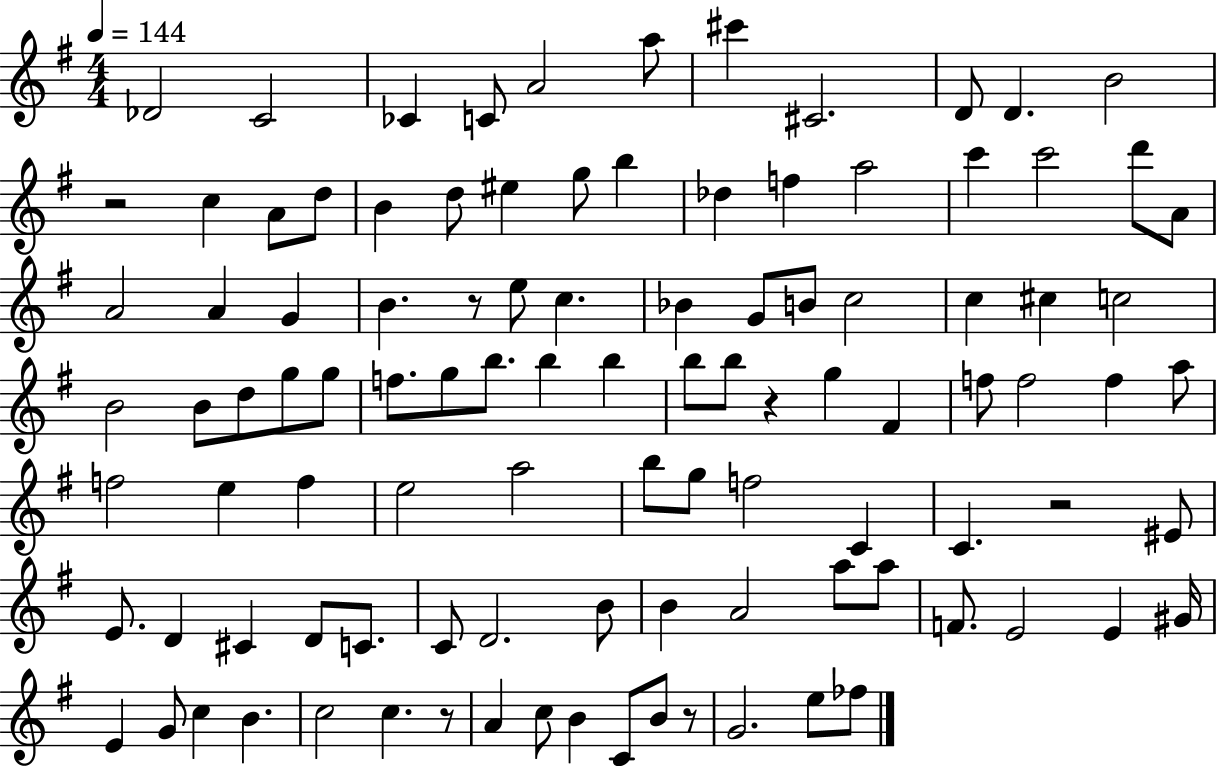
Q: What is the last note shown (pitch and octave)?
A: Fb5